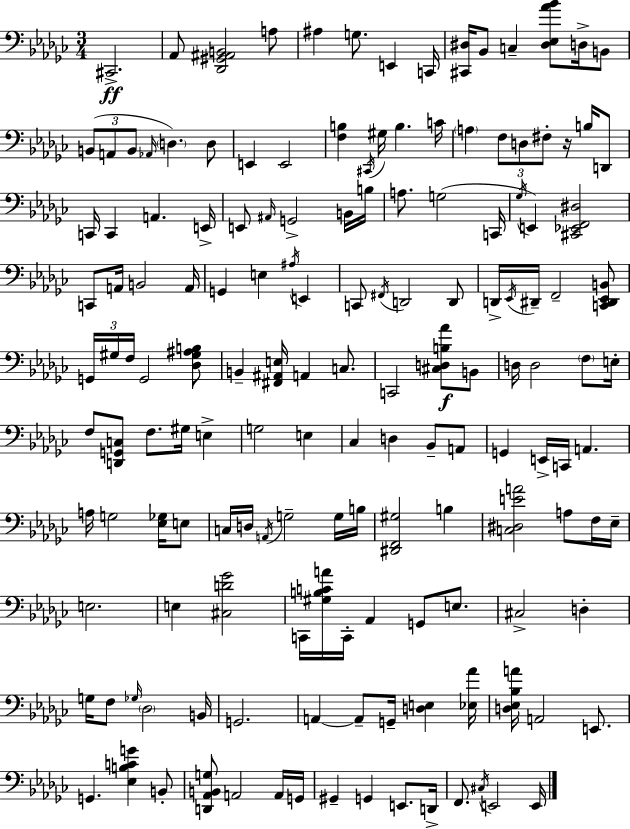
X:1
T:
M:3/4
L:1/8
K:Ebm clef=bass
!ff!!accent!^C,,6 | A,, [D,,^G,,^A,,=B,,]4 =A, | ^A,2 =G,3/2 =E,,2 =C,,/2 | [^C,,^D,]/2 B,, !tenuto!=C,2 [^D,E,AB] !accent!=D,/2 =B,, |
(3(=B,, =A,, =B,, {_A,,/2} =D,3) =D, | =E,,2 =E,,4 | [F,=B,]2 {/^C,,/2} ^G,/2 =B,3 =C/2 | =A,2 (3F, =D, .^F, z/2 =B,/2 =D,, |
=C,,/2 =C,,2 =A,,3 !accent!=E,,/2 | =E,, {^A,,/2} !accent!=G,,4 =B,,/2 =B,/2 | =A,3/2 (=G,4 =C,,/2 | {/G,/2} =E,,2) [^C,,_E,,F,,^D,]4 |
=C,, =A,,/2 =B,,4 =A,,/2 | =G,,2 =E,2 {/^A,/2} =E,,2 | =C,, {/^F,,/2} =D,,4 =D,, | !accent!=D,,/2 {/E,,/2} !tenuto!^D,,/2 !tenuto!F,,4 [=C,,^D,,E,,=B,,] |
(3=G,,/2 ^G,/2 F,/2 =G,,4 [D,^G,^A,=B,] | !tenuto!=B,,2 [^F,,^A,,=E,]/2 =A,,2 =C,3/2 | =C,,4 !f![^C,=D,=B,A] =B,, | =D,/2 =D,4 F, .=E,/2 |
F, [=D,,=G,,=C,] F,3/2 ^G,/2 !accent!=E,2 | =G,4 =E,2 | C,2 =D,2 !tenuto!B,, =A,, | =G,,2 !accent!=E,,/2 =C,,/2 =A,,3 |
=A,/2 =G,4 [E,_G,]/2 =E, | =C,/2 =D,/2 {/=A,,/2} !tenuto!=G,4 =G,/2 =B,/2 | [^D,,F,,^G,]4 =B,2 | [=C,^D,=E=A]4 =A, F,/2 !tenuto!_E,/2 |
=E,6 | =E,2 [^C,=DG]4 | =C,,/2 [^G,=B,=C=A]/2 .=C,,/2 _A,,2 =G,, =E,3/2 | !accent!^C,4 .=D,2 |
=G,/2 F, {_G,/2} D,4 =B,,/2 | =G,,6 | =A,,2- !tenuto!=A,, !tenuto!=G,,/2 [=D,=E,]2 [_E,_A]/2 | [=D,E,B,=A]/2 =A,,4 =E,,3/2 |
=G,,3 [E,=B,=C=G]2 .=B,, | [=D,,A,,=B,,=G,] =A,,4 =A,,/2 =G,,/2 | !tenuto!^G,,2 =G,,2 =E,,3/2 !accent!=D,,/2 | F,,3/2 {/^C,/2} =E,,4 =E,,/2 |]